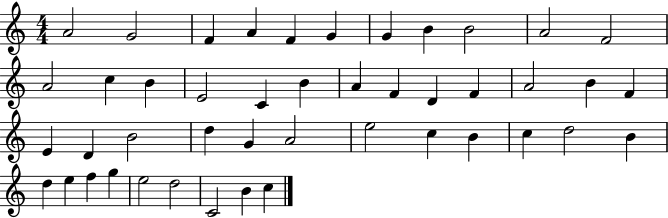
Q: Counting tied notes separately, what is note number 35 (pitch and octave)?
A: D5